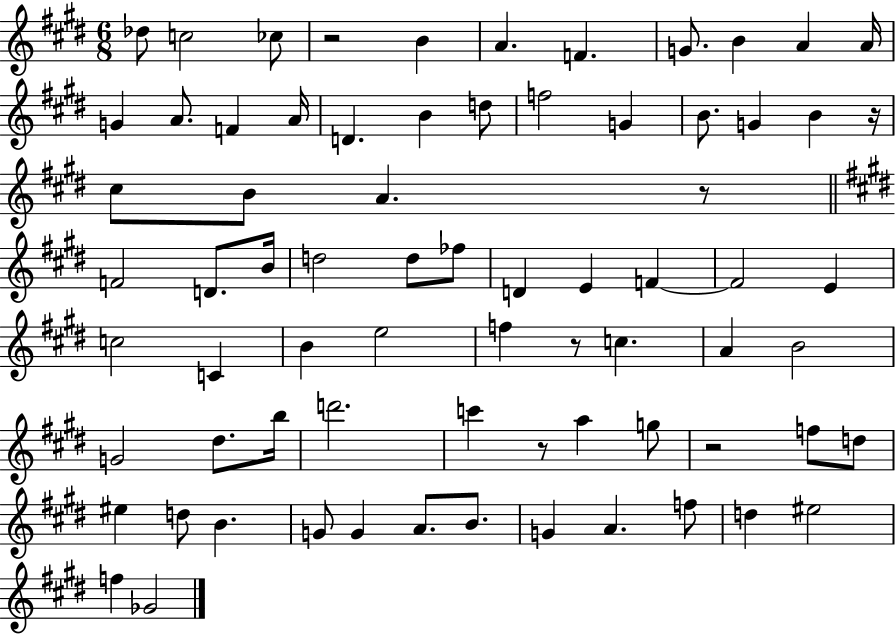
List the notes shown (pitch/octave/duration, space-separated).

Db5/e C5/h Cb5/e R/h B4/q A4/q. F4/q. G4/e. B4/q A4/q A4/s G4/q A4/e. F4/q A4/s D4/q. B4/q D5/e F5/h G4/q B4/e. G4/q B4/q R/s C#5/e B4/e A4/q. R/e F4/h D4/e. B4/s D5/h D5/e Fb5/e D4/q E4/q F4/q F4/h E4/q C5/h C4/q B4/q E5/h F5/q R/e C5/q. A4/q B4/h G4/h D#5/e. B5/s D6/h. C6/q R/e A5/q G5/e R/h F5/e D5/e E#5/q D5/e B4/q. G4/e G4/q A4/e. B4/e. G4/q A4/q. F5/e D5/q E#5/h F5/q Gb4/h